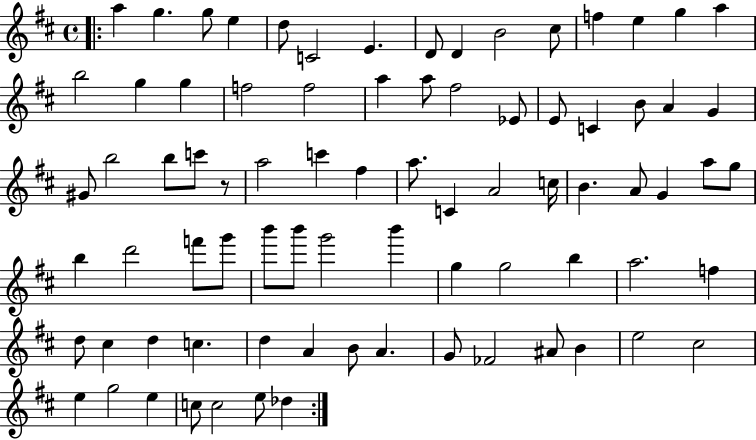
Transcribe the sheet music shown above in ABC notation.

X:1
T:
M:C
L:1/8
K:D
|: a2 g3 g e2 | d =C4 E3 | D D2 B4 c | =f2 e2 g2 a2 |
b4 g2 g2 | =f4 =f4 | a2 a f4 _E | E =C2 B A2 G2 |
^G b4 b =c' z | a4 =c'2 f2 | a3/2 =C2 A4 =c/2 | B3 A G2 a g |
b2 d'4 =f' g' | b' b' g'4 b'2 | g2 g4 b2 | a6 =f2 |
d c2 d2 =c3 | d2 A2 B A3 | G _F4 ^A B2 | e4 c4 |
e2 g4 e2 | =c =c4 e _d2 :|